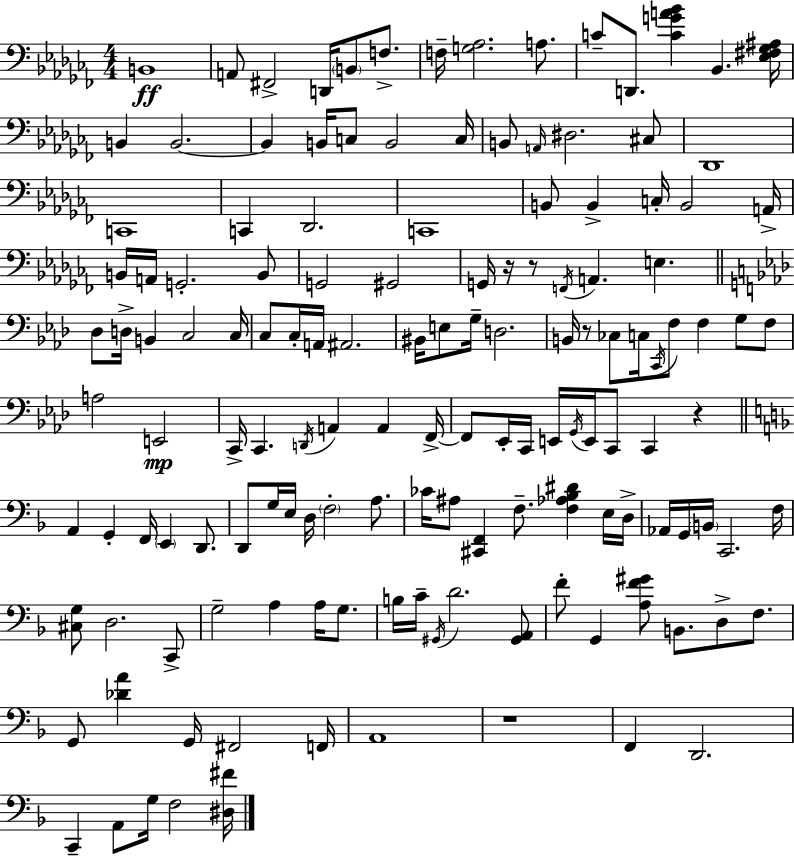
{
  \clef bass
  \numericTimeSignature
  \time 4/4
  \key aes \minor
  b,1\ff | a,8 fis,2-> d,16 \parenthesize b,8 f8.-> | f16-- <g aes>2. a8. | c'8-- d,8. <c' g' a' bes'>4 bes,4. <ees fis ges ais>16 | \break b,4 b,2.~ | b,4 b,16 c8 b,2 c16 | b,8 \grace { a,16 } dis2. cis8 | des,1 | \break c,1 | c,4 des,2. | c,1 | b,8 b,4-> c16-. b,2 a,16-> | \break b,16 a,16 g,2.-. b,8 | g,2 gis,2 | g,16 r16 r8 \acciaccatura { f,16 } a,4. e4. | \bar "||" \break \key aes \major des8 d16-> b,4 c2 c16 | c8 c16-. a,16 ais,2. | bis,16 e8 g16-- d2. | b,16 r8 ces8 c16 \acciaccatura { c,16 } f8 f4 g8 f8 | \break a2 e,2\mp | c,16-> c,4. \acciaccatura { d,16 } a,4 a,4 f,16->~ | f,8 ees,16-. c,16 e,16 \acciaccatura { g,16 } e,16 c,8 c,4 r4 | \bar "||" \break \key f \major a,4 g,4-. f,16 \parenthesize e,4 d,8. | d,8 g16 e16 d16 \parenthesize f2-. a8. | ces'16 ais8 <cis, f,>4 f8.-- <f aes bes dis'>4 e16 d16-> | aes,16 g,16 \parenthesize b,16 c,2. f16 | \break <cis g>8 d2. c,8-> | g2-- a4 a16 g8. | b16 c'16-- \acciaccatura { gis,16 } d'2. <gis, a,>8 | f'8-. g,4 <a f' gis'>8 b,8. d8-> f8. | \break g,8 <des' a'>4 g,16 fis,2 f,16 | a,1 | r1 | f,4 d,2. | \break c,4-- a,8 g16 f2 <dis fis'>16 | \bar "|."
}